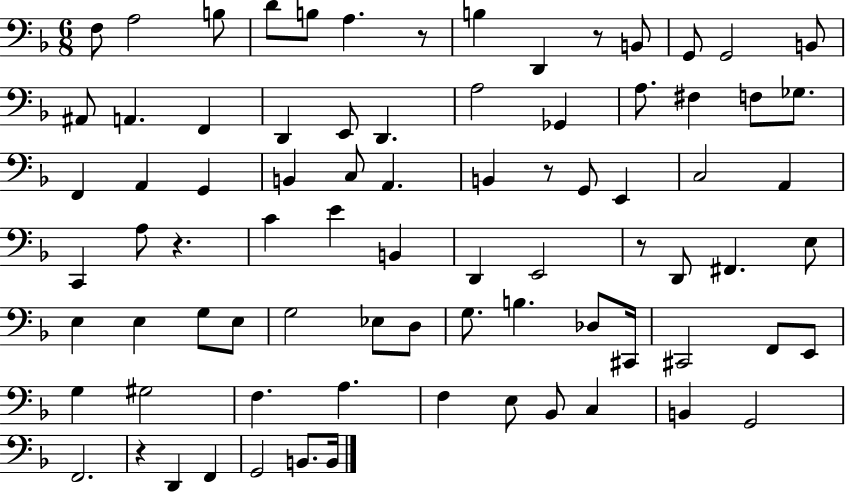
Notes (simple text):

F3/e A3/h B3/e D4/e B3/e A3/q. R/e B3/q D2/q R/e B2/e G2/e G2/h B2/e A#2/e A2/q. F2/q D2/q E2/e D2/q. A3/h Gb2/q A3/e. F#3/q F3/e Gb3/e. F2/q A2/q G2/q B2/q C3/e A2/q. B2/q R/e G2/e E2/q C3/h A2/q C2/q A3/e R/q. C4/q E4/q B2/q D2/q E2/h R/e D2/e F#2/q. E3/e E3/q E3/q G3/e E3/e G3/h Eb3/e D3/e G3/e. B3/q. Db3/e C#2/s C#2/h F2/e E2/e G3/q G#3/h F3/q. A3/q. F3/q E3/e Bb2/e C3/q B2/q G2/h F2/h. R/q D2/q F2/q G2/h B2/e. B2/s